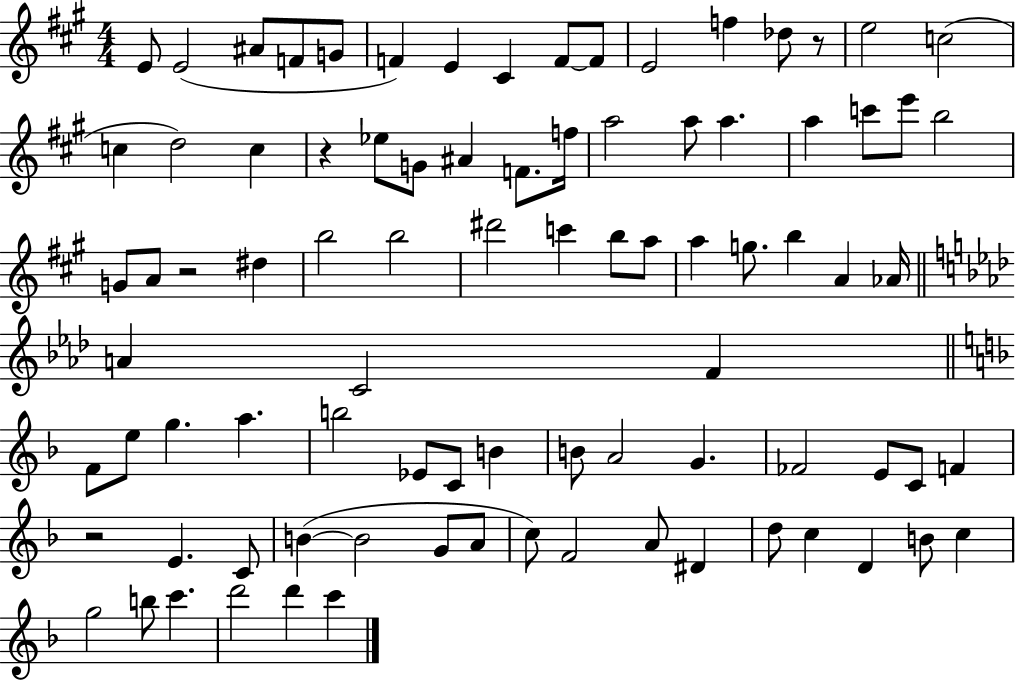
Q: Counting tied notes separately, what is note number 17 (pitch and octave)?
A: D5